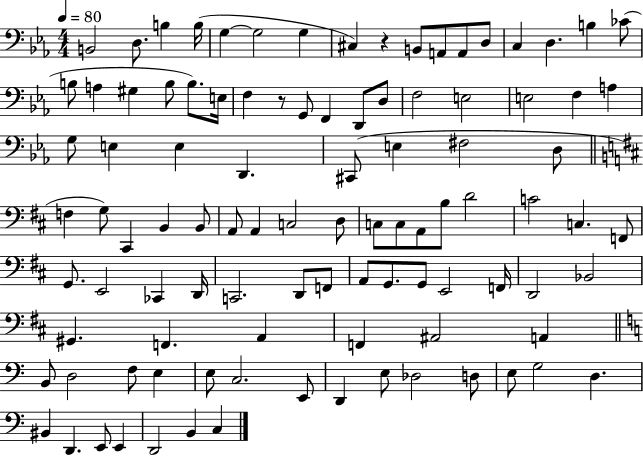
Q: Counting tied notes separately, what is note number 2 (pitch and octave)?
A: D3